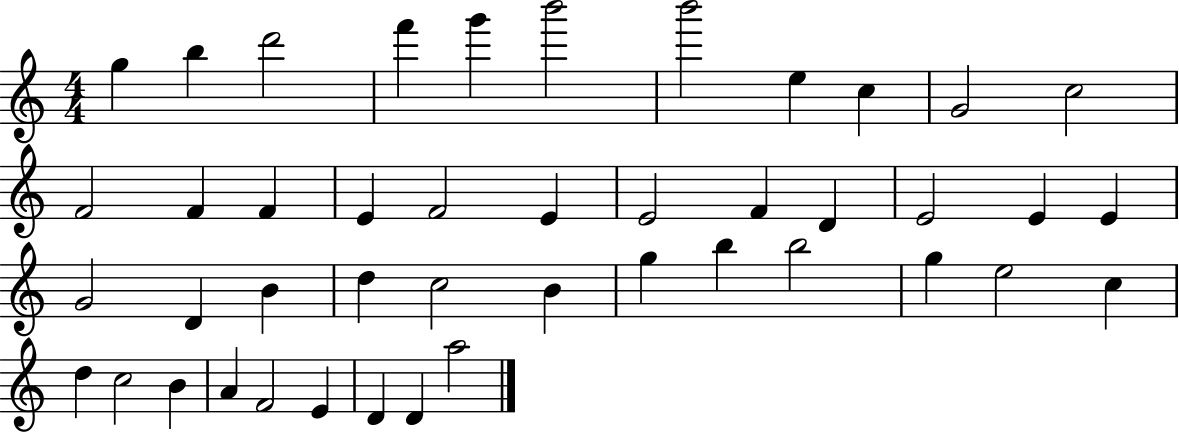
{
  \clef treble
  \numericTimeSignature
  \time 4/4
  \key c \major
  g''4 b''4 d'''2 | f'''4 g'''4 b'''2 | b'''2 e''4 c''4 | g'2 c''2 | \break f'2 f'4 f'4 | e'4 f'2 e'4 | e'2 f'4 d'4 | e'2 e'4 e'4 | \break g'2 d'4 b'4 | d''4 c''2 b'4 | g''4 b''4 b''2 | g''4 e''2 c''4 | \break d''4 c''2 b'4 | a'4 f'2 e'4 | d'4 d'4 a''2 | \bar "|."
}